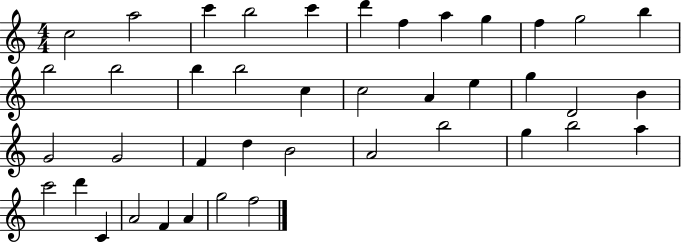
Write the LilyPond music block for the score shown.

{
  \clef treble
  \numericTimeSignature
  \time 4/4
  \key c \major
  c''2 a''2 | c'''4 b''2 c'''4 | d'''4 f''4 a''4 g''4 | f''4 g''2 b''4 | \break b''2 b''2 | b''4 b''2 c''4 | c''2 a'4 e''4 | g''4 d'2 b'4 | \break g'2 g'2 | f'4 d''4 b'2 | a'2 b''2 | g''4 b''2 a''4 | \break c'''2 d'''4 c'4 | a'2 f'4 a'4 | g''2 f''2 | \bar "|."
}